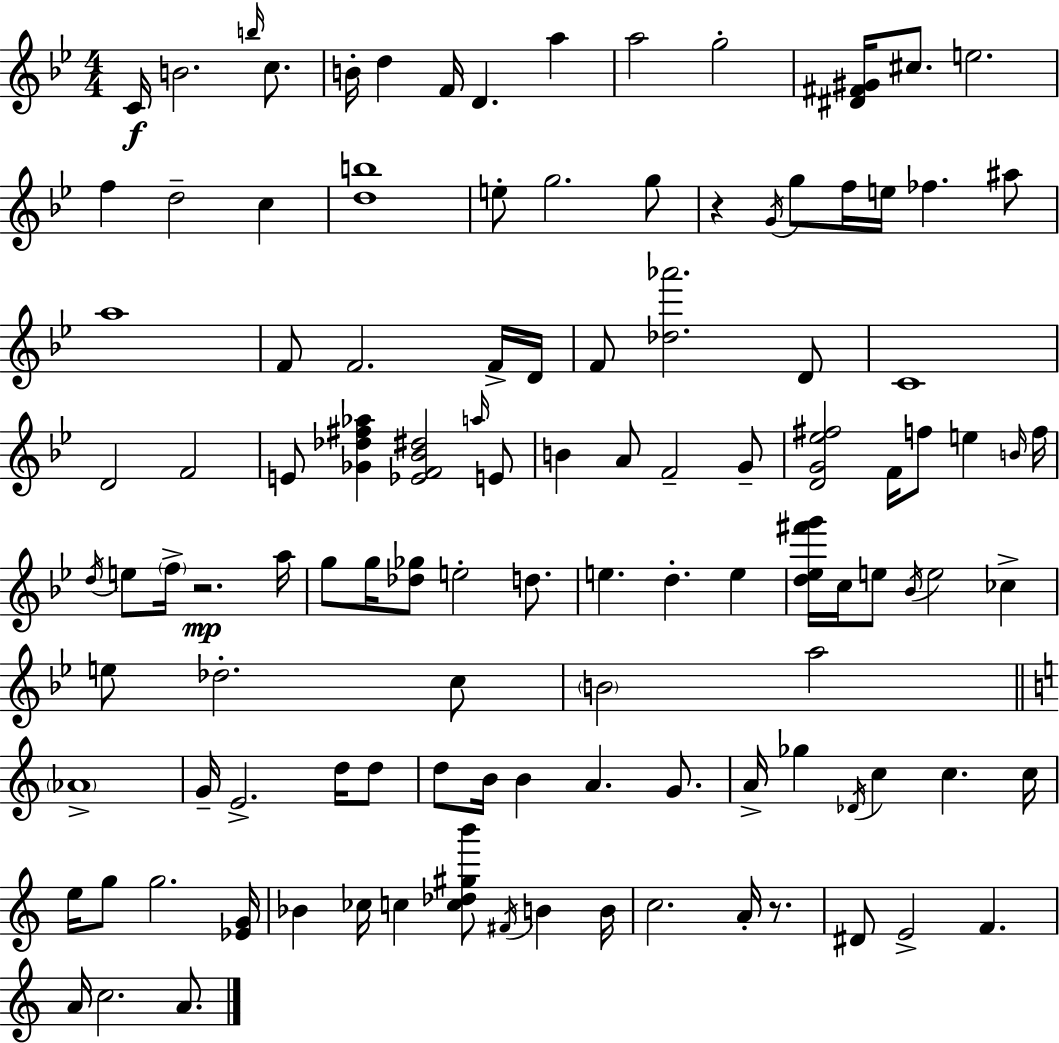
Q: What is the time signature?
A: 4/4